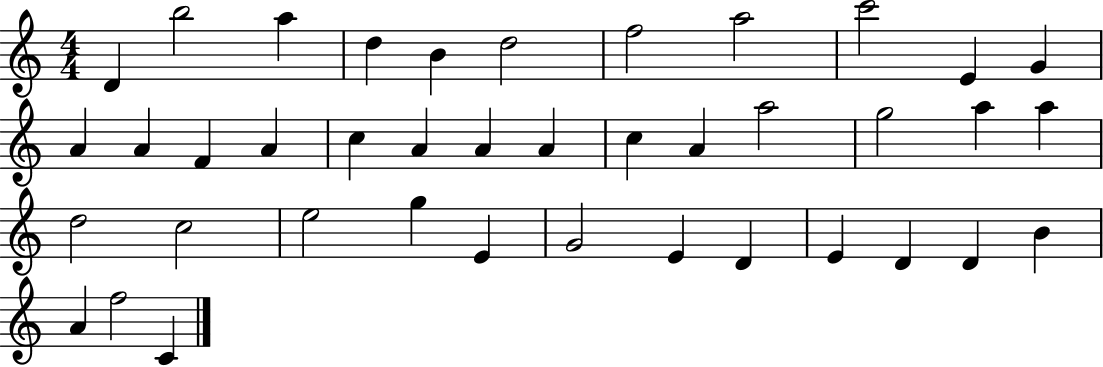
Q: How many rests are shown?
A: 0